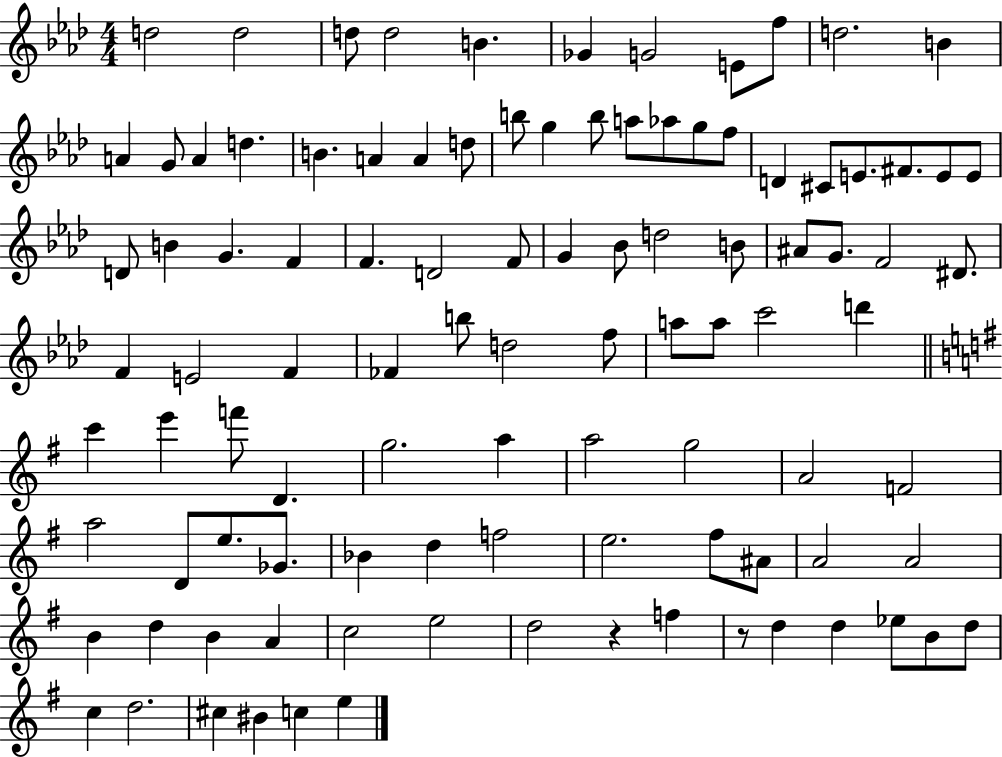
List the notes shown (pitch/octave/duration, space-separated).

D5/h D5/h D5/e D5/h B4/q. Gb4/q G4/h E4/e F5/e D5/h. B4/q A4/q G4/e A4/q D5/q. B4/q. A4/q A4/q D5/e B5/e G5/q B5/e A5/e Ab5/e G5/e F5/e D4/q C#4/e E4/e. F#4/e. E4/e E4/e D4/e B4/q G4/q. F4/q F4/q. D4/h F4/e G4/q Bb4/e D5/h B4/e A#4/e G4/e. F4/h D#4/e. F4/q E4/h F4/q Fb4/q B5/e D5/h F5/e A5/e A5/e C6/h D6/q C6/q E6/q F6/e D4/q. G5/h. A5/q A5/h G5/h A4/h F4/h A5/h D4/e E5/e. Gb4/e. Bb4/q D5/q F5/h E5/h. F#5/e A#4/e A4/h A4/h B4/q D5/q B4/q A4/q C5/h E5/h D5/h R/q F5/q R/e D5/q D5/q Eb5/e B4/e D5/e C5/q D5/h. C#5/q B#4/q C5/q E5/q